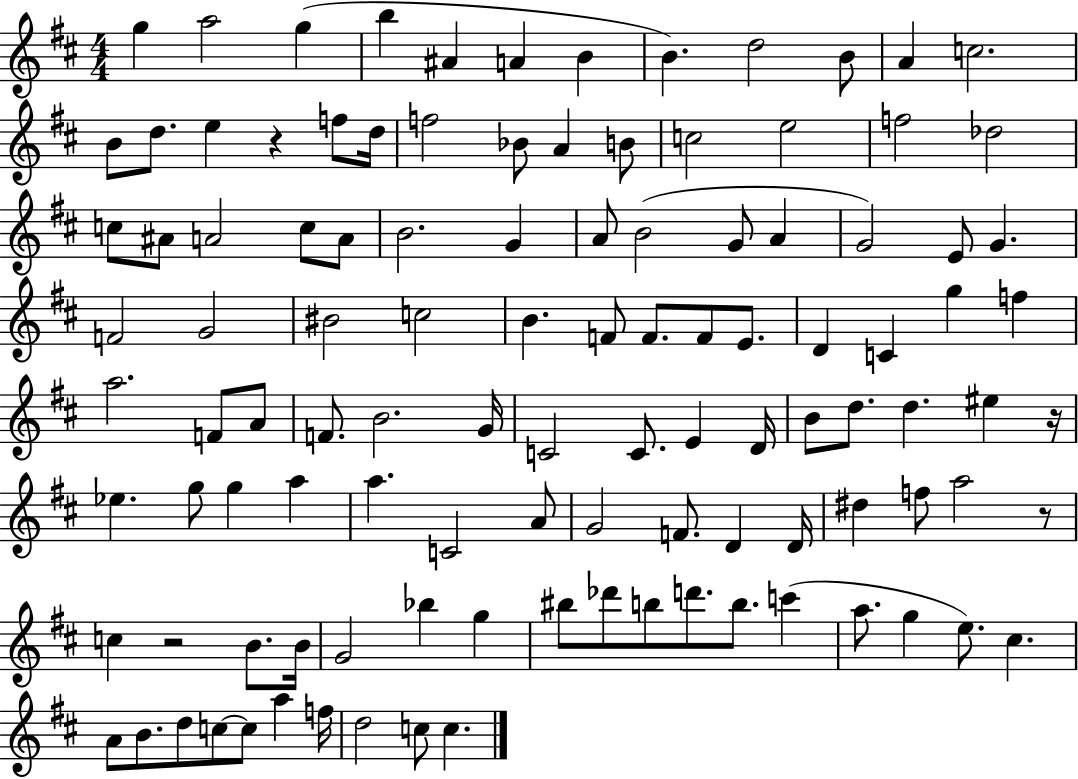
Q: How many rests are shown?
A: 4